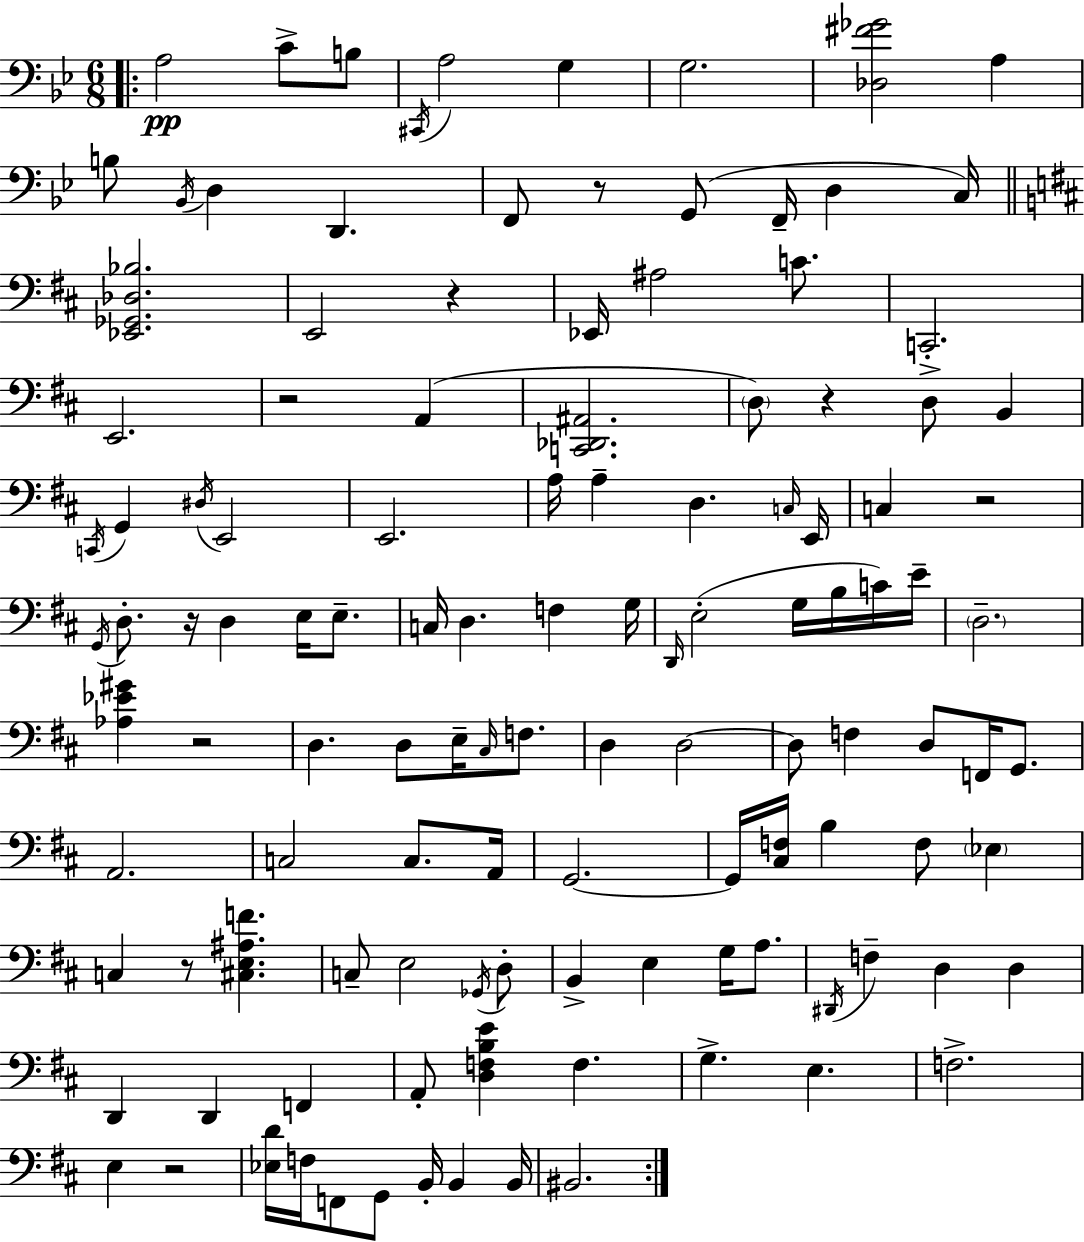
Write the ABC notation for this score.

X:1
T:
M:6/8
L:1/8
K:Bb clef=bass
|: !pp!A,4 !accent!C =B, | {/^C,,/2} A,4 G,2 | G,6 | [_D,^F_G]4 A,2 |
=B, {/_B,,/2} D,2 D,,3 | F,, z (G,, !tenuto!F,,/2 D,2 C,/2) ||
K:D clef=bass
[_E,,_G,,_D,_B,]6 | E,,4 z2 | _E,,/2 ^A,4 =C3/2 | .=C,,6 |
E,,6 | z4 (A,,2 | [=C,,_D,,^A,,]6 | D,) z2 !accent!D, B,,2 |
{/=C,,/2} G,,2 {/^D,/2} E,,4 | E,,6 | A,/2 !tenuto!A,2 D,3 {=C,/2} E,,/2 | =C,2 z4 |
{/G,,/2} .D,3/2 z/2 D,2 E,/2 !tenuto!E,3/2 | =C,/2 D,3 =F,2 G,/2 | {D,,/2} (.E,4 G,/2 B,/2 =C/2) !tenuto!E/2 | !tenuto!D,6 |
[_A,_E^G]2 z4 | D,3 D, !tenuto!E,/2 {C,/2} =F,3/2 | D,2 D,4- | D, =F,2 D, =F,,/2 G,,3/2 |
A,,6 | =C,4 =C,3/2 A,,/2 | G,,6- | G,,/2 [C,=F,]/2 B,2 =F, _E,2 |
=C,2 z [^C,E,^A,=F]3 | !tenuto!=C, E,4 {/_G,,/2} .D, | !accent!B,,2 E,2 G,/2 A,3/2 | {/^D,,/2} !tenuto!=F,2 =D,2 =D,2 |
D,,2 D,,2 =F,,2 | .A,, [D,=F,B,E]2 =F,3 | !accent!G,3 E,3 | !accent!=F,6 |
E,2 z4 | [_E,D]/2 =F,/2 =F,, G,, .B,,/2 B,,2 B,,/2 | ^B,,6 :|